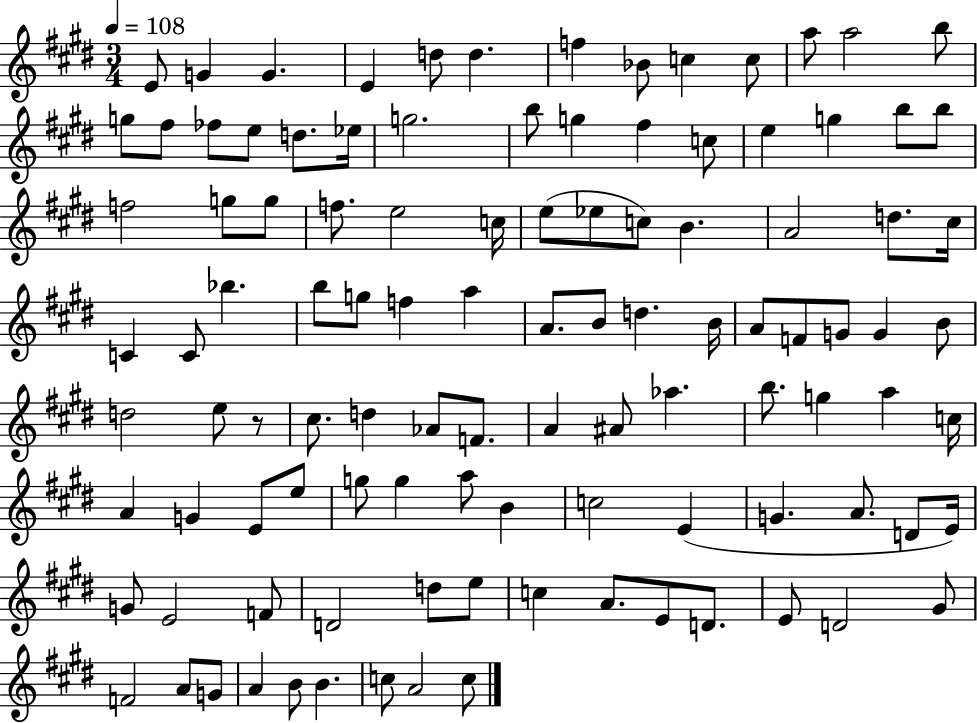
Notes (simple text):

E4/e G4/q G4/q. E4/q D5/e D5/q. F5/q Bb4/e C5/q C5/e A5/e A5/h B5/e G5/e F#5/e Fb5/e E5/e D5/e. Eb5/s G5/h. B5/e G5/q F#5/q C5/e E5/q G5/q B5/e B5/e F5/h G5/e G5/e F5/e. E5/h C5/s E5/e Eb5/e C5/e B4/q. A4/h D5/e. C#5/s C4/q C4/e Bb5/q. B5/e G5/e F5/q A5/q A4/e. B4/e D5/q. B4/s A4/e F4/e G4/e G4/q B4/e D5/h E5/e R/e C#5/e. D5/q Ab4/e F4/e. A4/q A#4/e Ab5/q. B5/e. G5/q A5/q C5/s A4/q G4/q E4/e E5/e G5/e G5/q A5/e B4/q C5/h E4/q G4/q. A4/e. D4/e E4/s G4/e E4/h F4/e D4/h D5/e E5/e C5/q A4/e. E4/e D4/e. E4/e D4/h G#4/e F4/h A4/e G4/e A4/q B4/e B4/q. C5/e A4/h C5/e